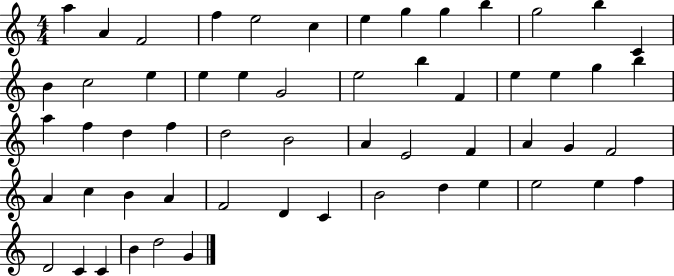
{
  \clef treble
  \numericTimeSignature
  \time 4/4
  \key c \major
  a''4 a'4 f'2 | f''4 e''2 c''4 | e''4 g''4 g''4 b''4 | g''2 b''4 c'4 | \break b'4 c''2 e''4 | e''4 e''4 g'2 | e''2 b''4 f'4 | e''4 e''4 g''4 b''4 | \break a''4 f''4 d''4 f''4 | d''2 b'2 | a'4 e'2 f'4 | a'4 g'4 f'2 | \break a'4 c''4 b'4 a'4 | f'2 d'4 c'4 | b'2 d''4 e''4 | e''2 e''4 f''4 | \break d'2 c'4 c'4 | b'4 d''2 g'4 | \bar "|."
}